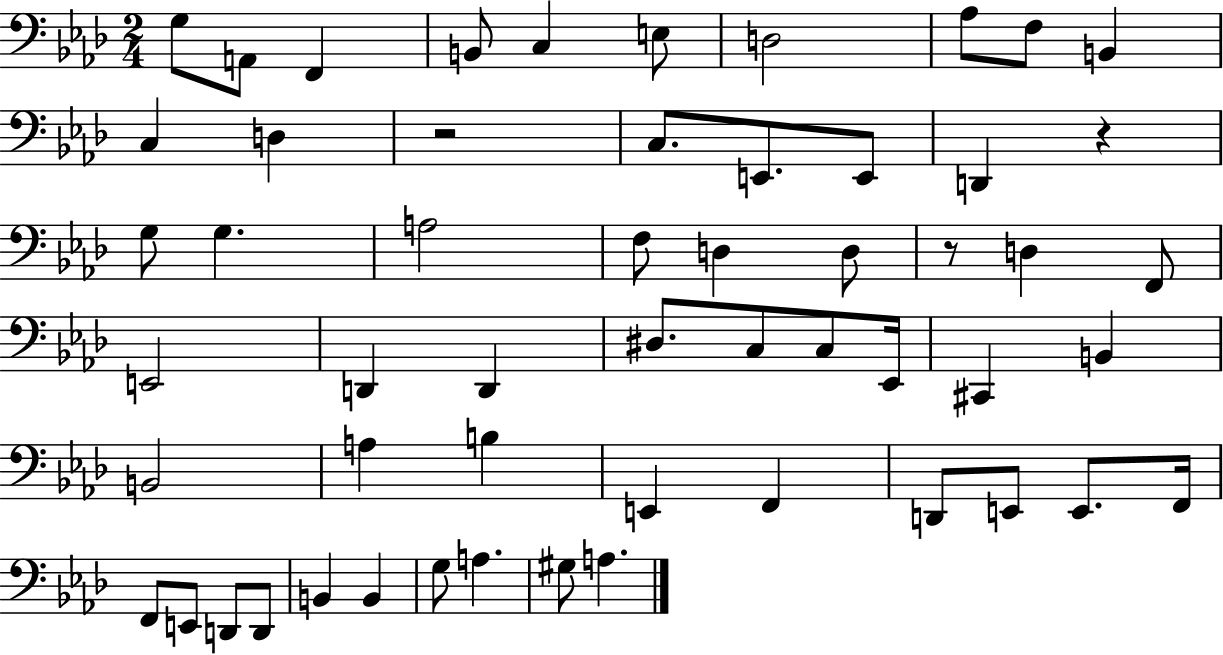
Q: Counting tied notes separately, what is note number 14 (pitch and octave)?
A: E2